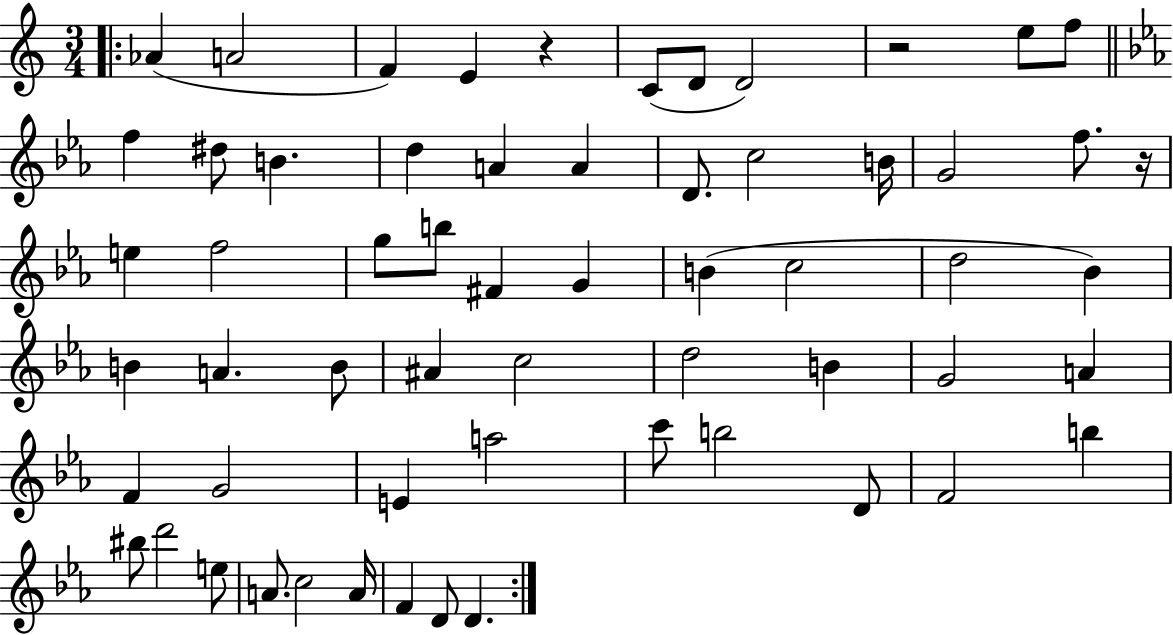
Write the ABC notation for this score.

X:1
T:
M:3/4
L:1/8
K:C
|: (_A2 =A4 | F2) E2 z2 | (C D D4) | z4 e f ||
K:Cm
f2 ^d =B3 | d2 =A2 =A2 | D3/2 c4 =B/2 | G4 f3/2 z/2 |
=e2 f4 | g =b ^F2 G2 | (=B2 c4 | d4 B2) |
=B2 =A3 =B | ^A2 c4 | d4 =B2 | G4 =A2 |
F2 G4 | =E2 =a4 | c' =b4 D | F4 =b2 |
^b d'4 =e | =A3/2 c4 =A/2 | F2 D D3 :|